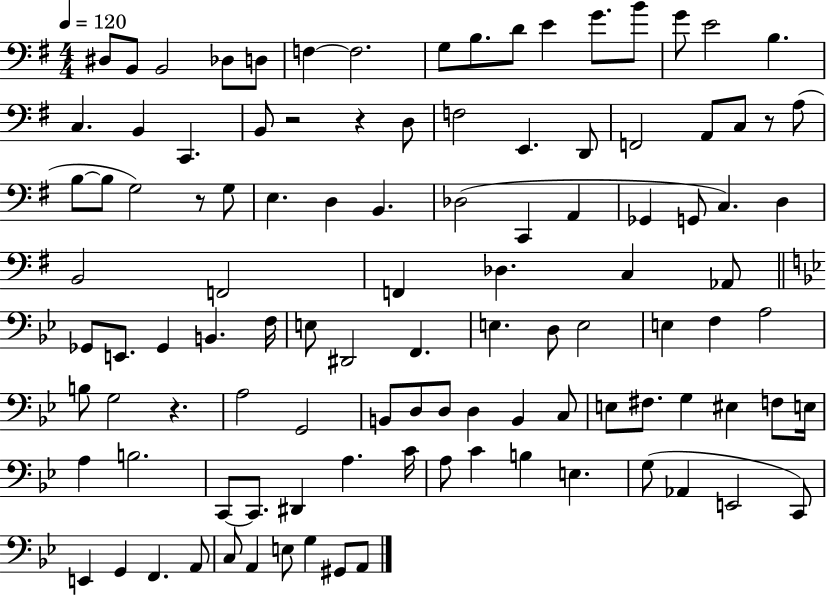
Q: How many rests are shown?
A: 5